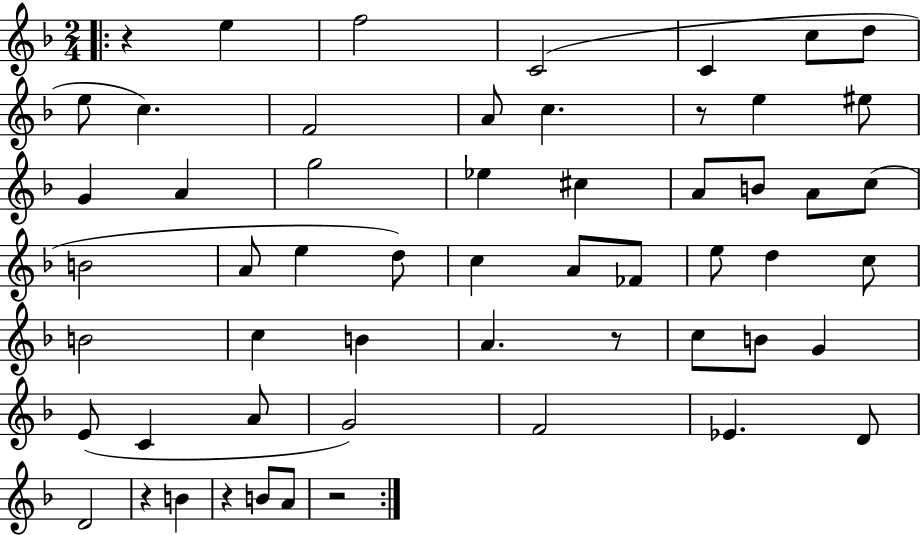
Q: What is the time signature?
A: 2/4